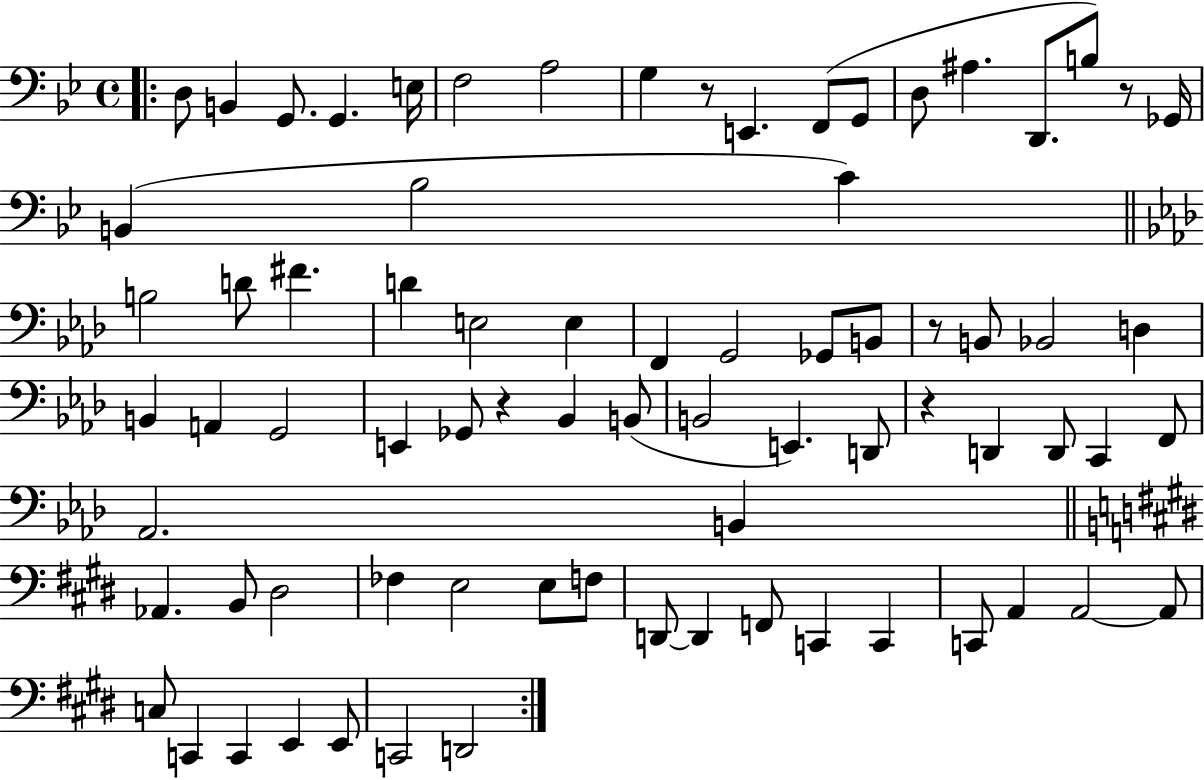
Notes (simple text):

D3/e B2/q G2/e. G2/q. E3/s F3/h A3/h G3/q R/e E2/q. F2/e G2/e D3/e A#3/q. D2/e. B3/e R/e Gb2/s B2/q Bb3/h C4/q B3/h D4/e F#4/q. D4/q E3/h E3/q F2/q G2/h Gb2/e B2/e R/e B2/e Bb2/h D3/q B2/q A2/q G2/h E2/q Gb2/e R/q Bb2/q B2/e B2/h E2/q. D2/e R/q D2/q D2/e C2/q F2/e Ab2/h. B2/q Ab2/q. B2/e D#3/h Fb3/q E3/h E3/e F3/e D2/e D2/q F2/e C2/q C2/q C2/e A2/q A2/h A2/e C3/e C2/q C2/q E2/q E2/e C2/h D2/h